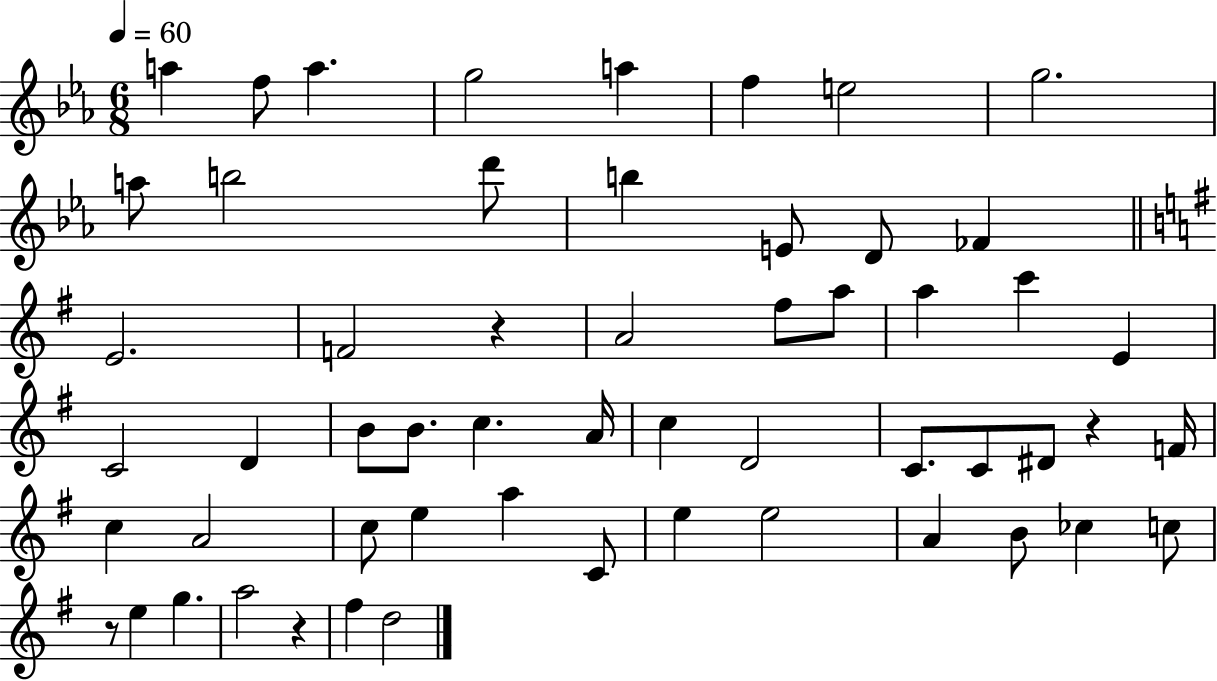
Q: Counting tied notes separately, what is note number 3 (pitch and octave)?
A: A5